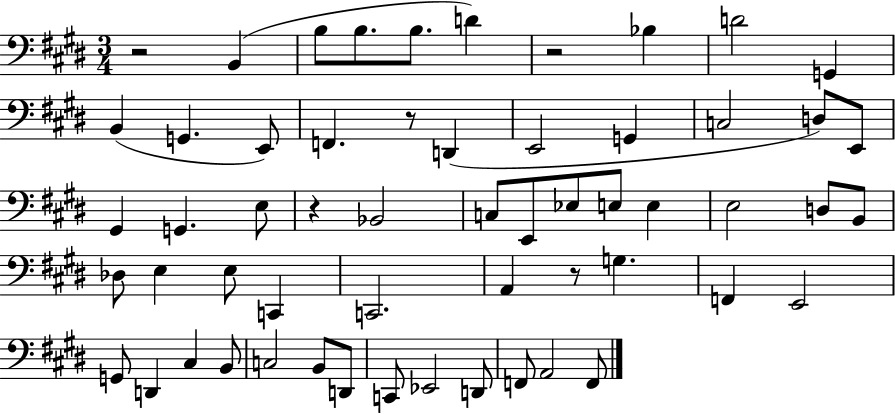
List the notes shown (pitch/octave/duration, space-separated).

R/h B2/q B3/e B3/e. B3/e. D4/q R/h Bb3/q D4/h G2/q B2/q G2/q. E2/e F2/q. R/e D2/q E2/h G2/q C3/h D3/e E2/e G#2/q G2/q. E3/e R/q Bb2/h C3/e E2/e Eb3/e E3/e E3/q E3/h D3/e B2/e Db3/e E3/q E3/e C2/q C2/h. A2/q R/e G3/q. F2/q E2/h G2/e D2/q C#3/q B2/e C3/h B2/e D2/e C2/e Eb2/h D2/e F2/e A2/h F2/e